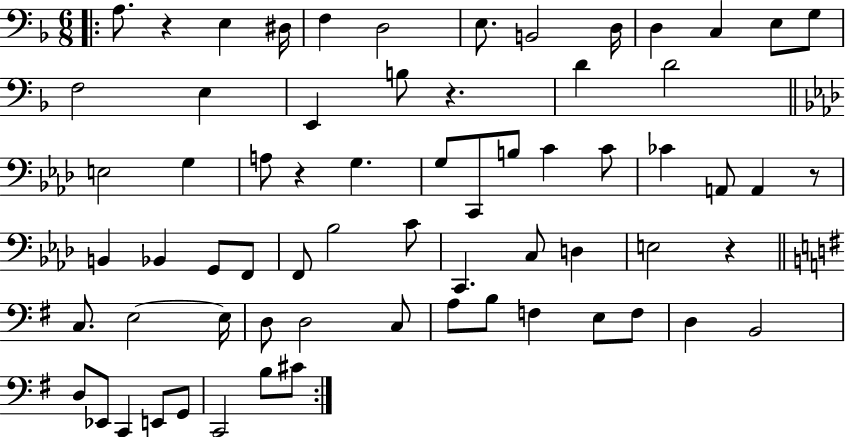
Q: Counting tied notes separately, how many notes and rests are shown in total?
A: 67